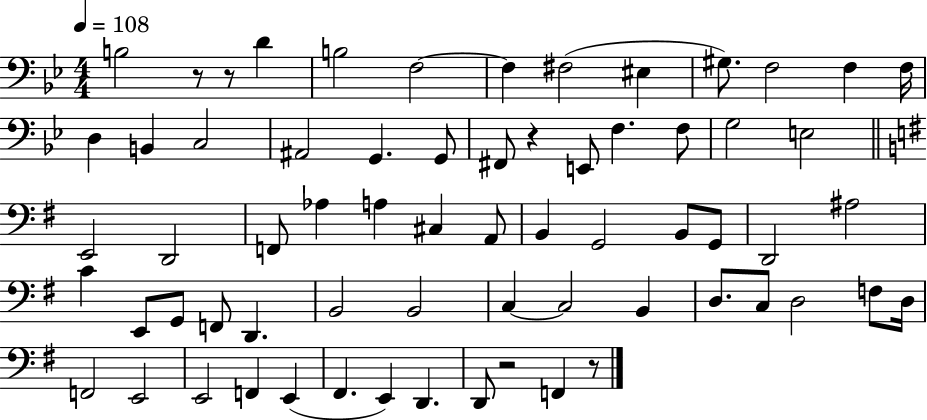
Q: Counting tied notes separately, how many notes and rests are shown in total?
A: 66